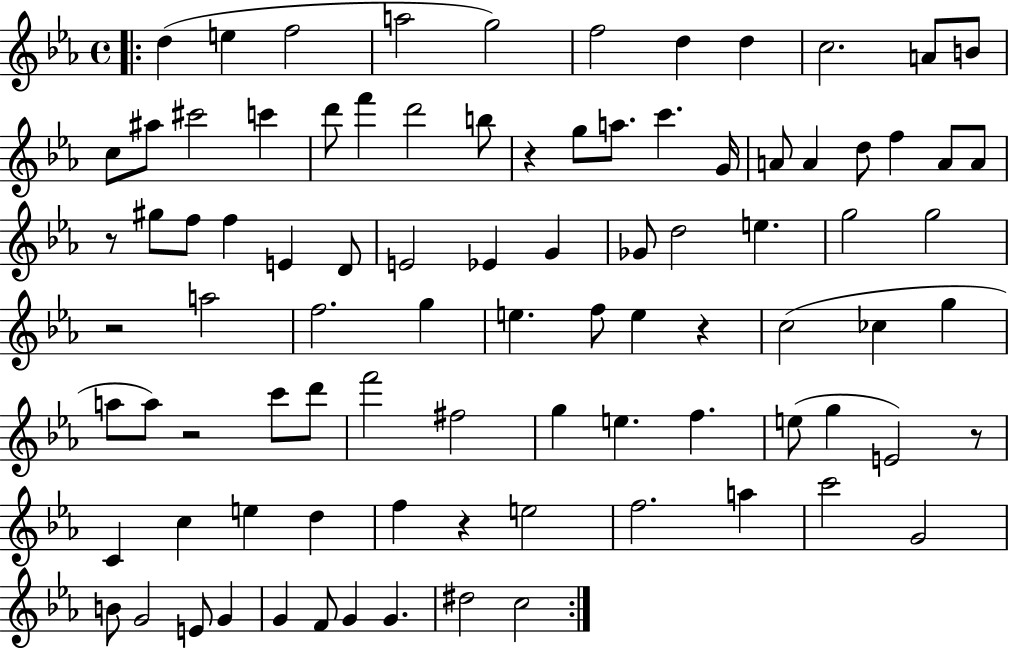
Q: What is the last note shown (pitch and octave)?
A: C5